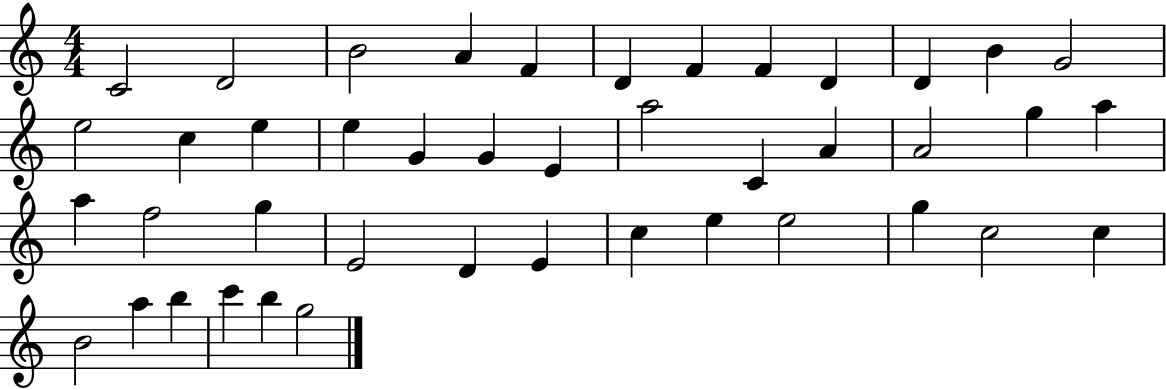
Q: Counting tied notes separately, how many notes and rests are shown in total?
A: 43